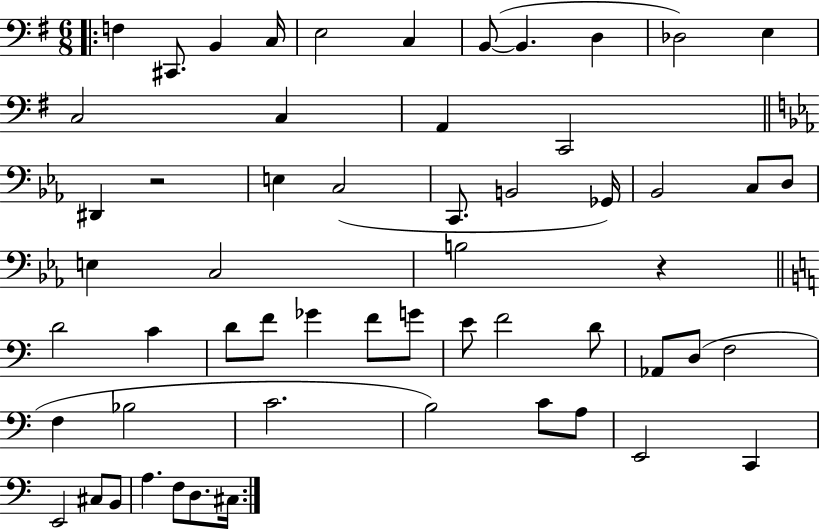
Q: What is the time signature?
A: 6/8